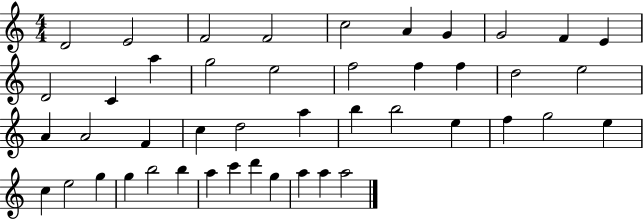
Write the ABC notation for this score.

X:1
T:
M:4/4
L:1/8
K:C
D4 E4 | F4 F4 | c4 A2 G2 | G4 F2 E2 |
D4 C2 a2 | g4 e4 | f4 f2 f2 | d4 e4 |
A2 A4 F2 | c2 d4 a2 | b2 b4 e2 | f2 g4 e2 |
c2 e4 g2 | g2 b4 b2 | a2 c'2 d'2 g2 | a2 a2 a4 |]